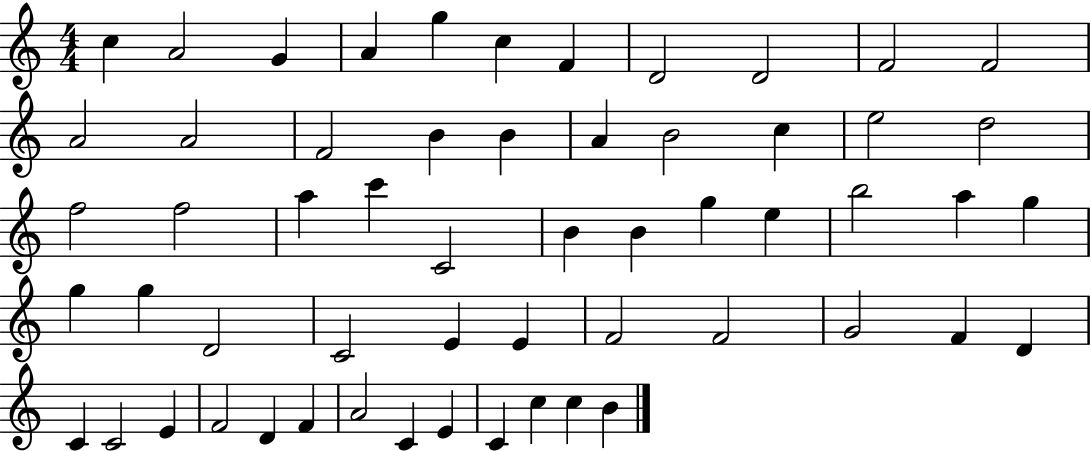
{
  \clef treble
  \numericTimeSignature
  \time 4/4
  \key c \major
  c''4 a'2 g'4 | a'4 g''4 c''4 f'4 | d'2 d'2 | f'2 f'2 | \break a'2 a'2 | f'2 b'4 b'4 | a'4 b'2 c''4 | e''2 d''2 | \break f''2 f''2 | a''4 c'''4 c'2 | b'4 b'4 g''4 e''4 | b''2 a''4 g''4 | \break g''4 g''4 d'2 | c'2 e'4 e'4 | f'2 f'2 | g'2 f'4 d'4 | \break c'4 c'2 e'4 | f'2 d'4 f'4 | a'2 c'4 e'4 | c'4 c''4 c''4 b'4 | \break \bar "|."
}